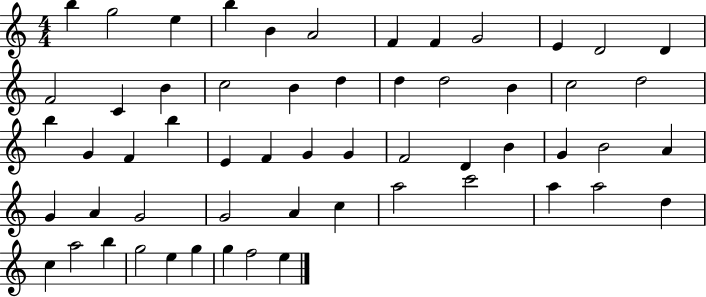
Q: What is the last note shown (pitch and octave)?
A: E5